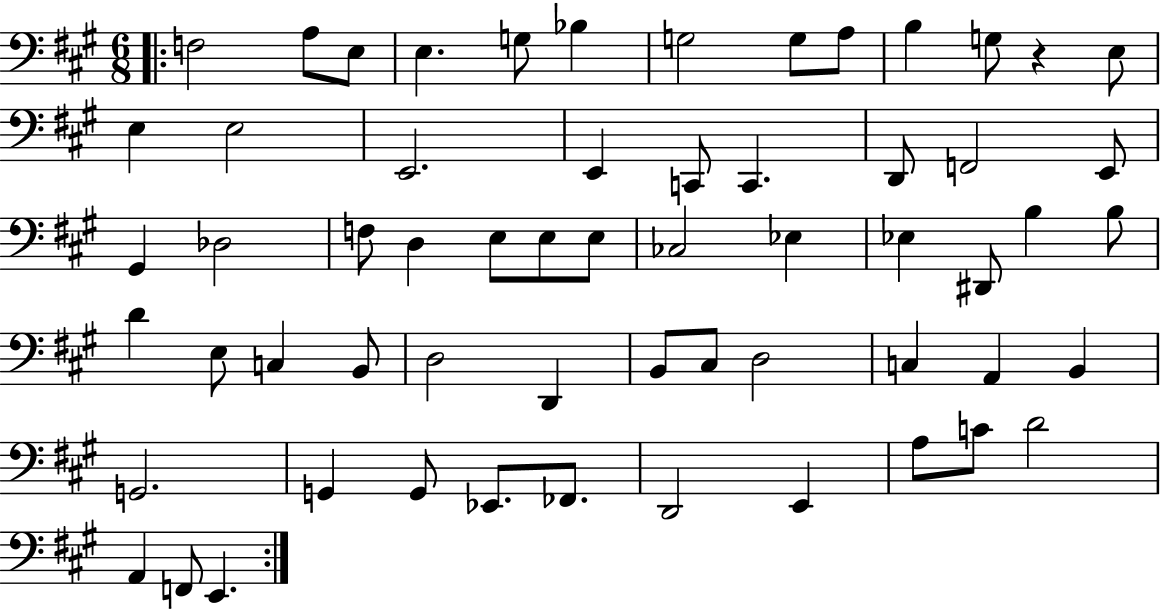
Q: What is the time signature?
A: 6/8